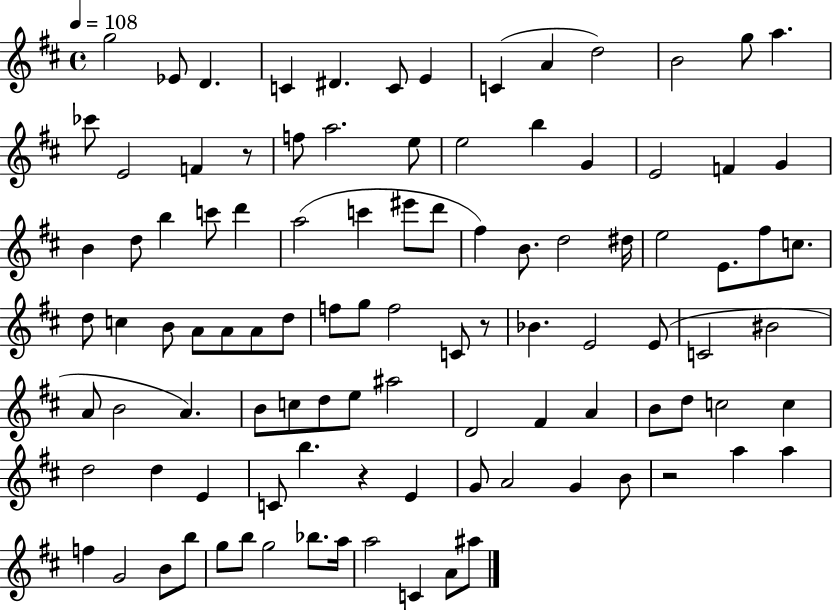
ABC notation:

X:1
T:
M:C
L:1/8
Q:1/4=108
K:D
g4 _E D3 | =C2 ^D3 =C E2 | (=C2 A2 d4) | B4 g a3 |
_c' E4 =F2 z | =f a6 e | e4 b2 G2 | E4 =F2 G2 |
B2 d b2 =c' d'2 | (a4 =c'2 ^e' d' | f2) B3/2 d4 ^d/2 | e4 E3/2 f =c3/2 |
d =c2 B A A A d | =f g =f4 =C z | _B3 E4 (E | =C4 ^B4 |
A B4 A3) | B =c d e ^a4 | D4 F2 A2 | B d =c4 =c2 |
d4 d2 E2 | =C b3 z2 E2 | G A4 G2 B | z4 a2 a2 |
=f2 G4 B b | g b g4 _b3/2 a/2 | a4 =C2 A ^a |]